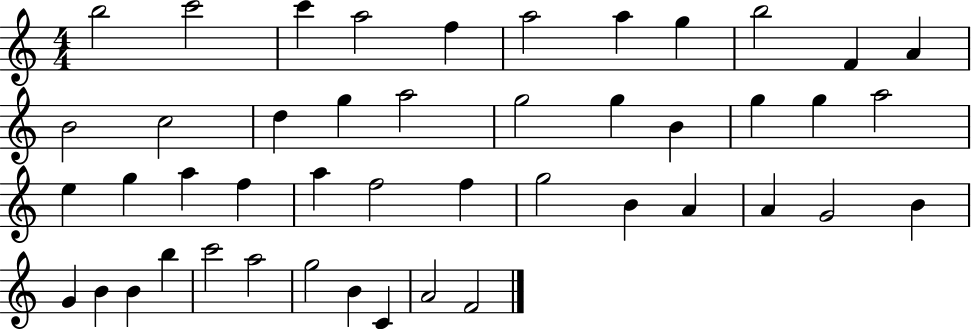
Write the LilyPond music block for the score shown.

{
  \clef treble
  \numericTimeSignature
  \time 4/4
  \key c \major
  b''2 c'''2 | c'''4 a''2 f''4 | a''2 a''4 g''4 | b''2 f'4 a'4 | \break b'2 c''2 | d''4 g''4 a''2 | g''2 g''4 b'4 | g''4 g''4 a''2 | \break e''4 g''4 a''4 f''4 | a''4 f''2 f''4 | g''2 b'4 a'4 | a'4 g'2 b'4 | \break g'4 b'4 b'4 b''4 | c'''2 a''2 | g''2 b'4 c'4 | a'2 f'2 | \break \bar "|."
}